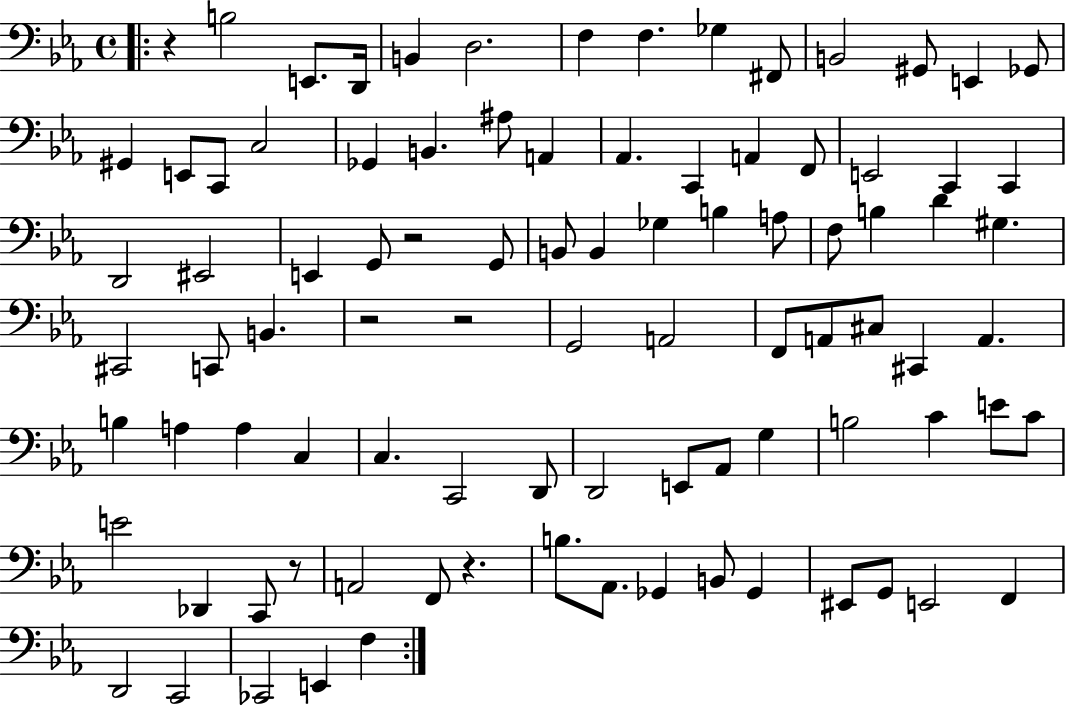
X:1
T:
M:C
L:1/8
K:Eb clef=bass
|: z2 =B,4 =E,,3/2 D,,/2 | =B,,2 D,6 | F,2 F,3 _G,2 ^F,, | =B,,4 ^G,, =E,,2 _G,, |
^G,,2 =E,, C,, C,4 | _G,,2 =B,,3 ^A, =A,,2 | A,,3 C,,2 =A,,2 F,, | =E,,4 C,,2 C,,2 |
D,,4 ^E,,4 | =E,,2 G,, z4 G,, | =B,, =B,,2 _G,2 =B,2 =A, | F, =B,2 D2 ^G,3 |
^C,,4 =C,, =B,,3 | z4 z4 | G,,4 =A,,4 | F,, =A,, ^C, ^C,,2 =A,,3 |
=B,2 =A,2 =A,2 C,2 | C,3 C,,4 D,, | D,,4 =E,, A,, G,2 | =B,4 C2 =E C |
=E4 _D,,2 C,, z | =A,,4 F,, z3 | =B,3/2 A,,3/2 _G,,2 =B,, _G,,2 | ^E,, G,, =E,,4 F,,2 |
D,,4 C,,4 | _C,,4 =E,,2 F,2 :|